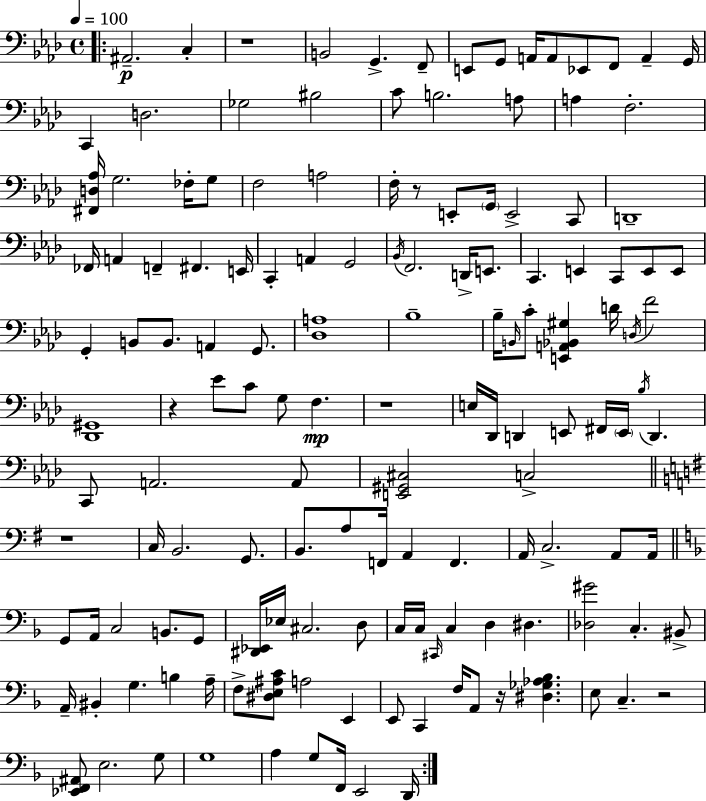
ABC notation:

X:1
T:
M:C
L:1/8
Q:1/4=100
K:Fm clef=bass
|: !p!!tenuto!^A,,6 .C,2 | z8 | =B,,4 !accent!G,,3 !tenuto!F,, | =E,, G,, =A,,/2 =A,, _E,, F,, !tenuto!=A,,2 G,,/2 |
C,,2 =D,6 | _G,4 ^B,4 | C =B,6 =A, | =A,2 .F,6 |
[^F,,=D,A,]/2 G,6 ._F,/2 G, | F,4 =A,4 | .F,/2 z .=E,, G,,/2 !accent!=E,,4 C,, | !tenuto!=D,,8 |
_F,,/2 =A,,2 !tenuto!=F,,2 ^F,,3 =E,,/2 | .C,,2 =A,,2 G,,4 | {/B,,/2} F,,6 !accent!=D,,/2 =E,,3/2 | C,,3 =E,,2 C,, =E,, =E,, |
.G,,2 =B,, =B,,3/2 =A,,2 G,,3/2 | [D,=A,]8 | !tenuto!B,8 | !tenuto!B,/2 {=B,,/2} .C [=E,,=A,,_B,,^G,]2 =D/2 {/=D,/2} F4 |
[D,,^G,,]8 | z2 E C G, !mp!F,3 | z8 | =E,/2 D,,/2 =D,,2 =E,, ^F,,/2 =E,,/2 {/B,/2} =D,,3 |
C,, =A,,6 =A,, | [=E,,^G,,^C,]4 !accent!=C,4 ||
K:Em clef=bass
z8 | C,/2 B,,6 G,,3/2 | B,,3/2 A, =F,,/2 A,,2 =F,,3 | A,,/2 !accent!C,6 A,, A,,/2 ||
K:Dm clef=bass
G,, A,,/2 C,4 =B,,3/2 G,, | [^D,,_E,,]/2 _E,/2 ^C,6 =D, | C,/2 C,/2 {^C,,/2} =C,2 D,2 ^D,3 | [_D,^G]4 .C,3 !accent!^B,, |
!tenuto!A,,/2 .^B,,2 G,3 =B,2 !tenuto!A,/2 | !accent!F, [^D,E,^A,C] =A,4 E,,2 | E,, C,,2 F,/2 A,, z/2 [^D,_G,_A,B,]3 | E, !tenuto!C,3 z4 |
[_E,,F,,^A,,] =E,6 G, | G,8 | A,2 G, F,,/2 E,,4 D,,/2 :|